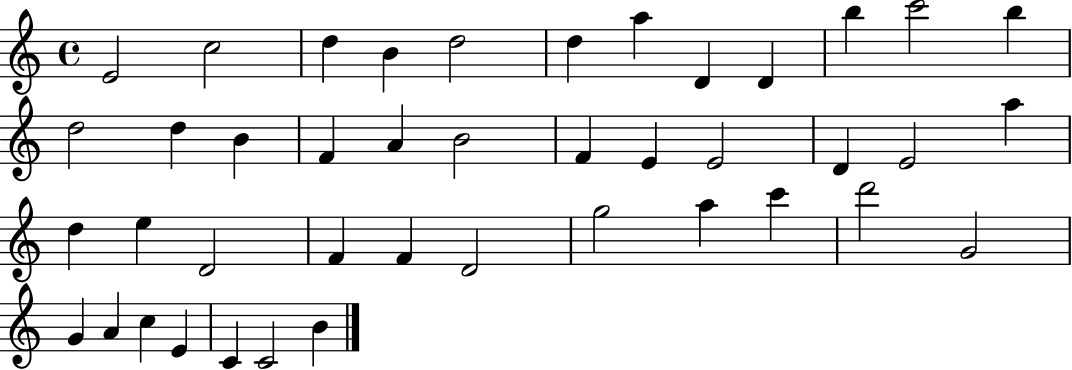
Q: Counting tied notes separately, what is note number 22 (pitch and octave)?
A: D4